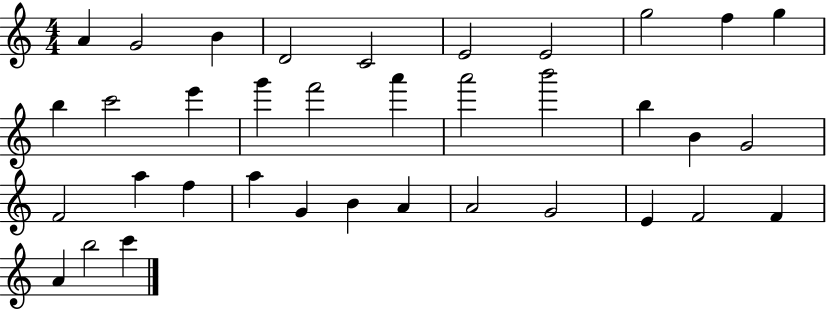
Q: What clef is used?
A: treble